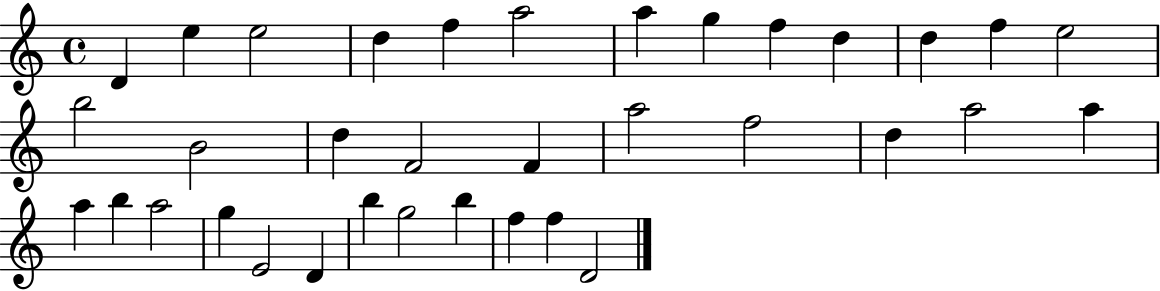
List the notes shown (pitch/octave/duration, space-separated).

D4/q E5/q E5/h D5/q F5/q A5/h A5/q G5/q F5/q D5/q D5/q F5/q E5/h B5/h B4/h D5/q F4/h F4/q A5/h F5/h D5/q A5/h A5/q A5/q B5/q A5/h G5/q E4/h D4/q B5/q G5/h B5/q F5/q F5/q D4/h